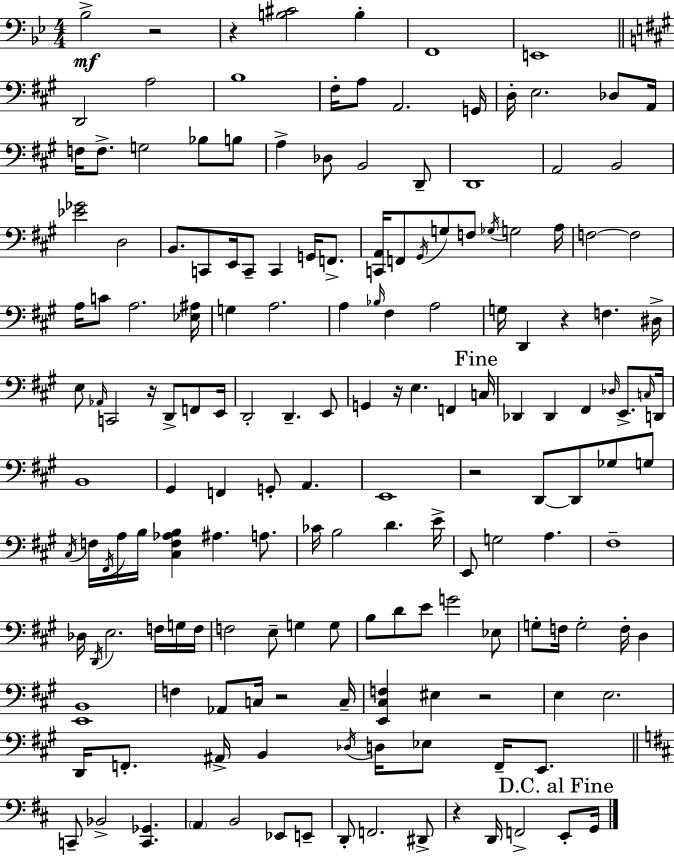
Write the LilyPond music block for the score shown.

{
  \clef bass
  \numericTimeSignature
  \time 4/4
  \key g \minor
  bes2->\mf r2 | r4 <b cis'>2 b4-. | f,1 | e,1 | \break \bar "||" \break \key a \major d,2 a2 | b1 | fis16-. a8 a,2. g,16 | d16-. e2. des8 a,16 | \break f16 f8.-> g2 bes8 b8 | a4-> des8 b,2 d,8-- | d,1 | a,2 b,2 | \break <ees' ges'>2 d2 | b,8. c,8 e,16 c,8-- c,4 g,16 f,8.-> | <c, a,>16 f,8 \acciaccatura { gis,16 } g8 f8 \acciaccatura { ges16 } g2 a16 | f2~ f2 | \break a16 c'8 a2. <ees ais>16 | g4 a2. | a4 \grace { bes16 } fis4 a2 | g16 d,4 r4 f4. dis16-> | \break e8 \grace { aes,16 } c,2 r16 d,8-> f,8 e,16 | d,2-. d,4.-- e,8 | g,4 r16 e4. f,4 c16 | \once \override Score.RehearsalMark.break-visibility = #begin-of-line-invisible \once \override Score.RehearsalMark.self-alignment-X = #RIGHT \mark "Fine" des,4 des,4 fis,4 \grace { des16 } e,8.-> \grace { c16 } d,16 | \break b,1 | gis,4 f,4 g,8-. a,4. | e,1 | r2 d,8~ d,8 ges8 g8 | \break \acciaccatura { cis16 } f16 \acciaccatura { fis,16 } a16 b16 <cis f aes b>4 ais4. a8. | ces'16 b2 d'4. e'16-> | e,8 g2 a4. | fis1-- | \break des16 \acciaccatura { d,16 } e2. f16 g16 f16 | f2 e8-- g4 g8 | b8 d'8 e'8 g'2 ees8 | g8-. f16 g2-. f16-. d4 | \break <e, b,>1 | f4 aes,8 c16 r2 c16-- | <e, cis f>4 eis4 r2 | e4 e2. | \break d,16 f,8.-. ais,16-> b,4 \acciaccatura { des16 } d16 ees8 f,16-- e,8. | \bar "||" \break \key b \minor c,8-- bes,2-> <c, ges,>4. | \parenthesize a,4 b,2 ees,8 e,8-- | d,8-. f,2. dis,8-> | r4 d,16 f,2-> e,8-. g,16 | \break \once \override Score.RehearsalMark.break-visibility = #begin-of-line-invisible \once \override Score.RehearsalMark.self-alignment-X = #RIGHT \mark "D.C. al Fine" \bar "|."
}